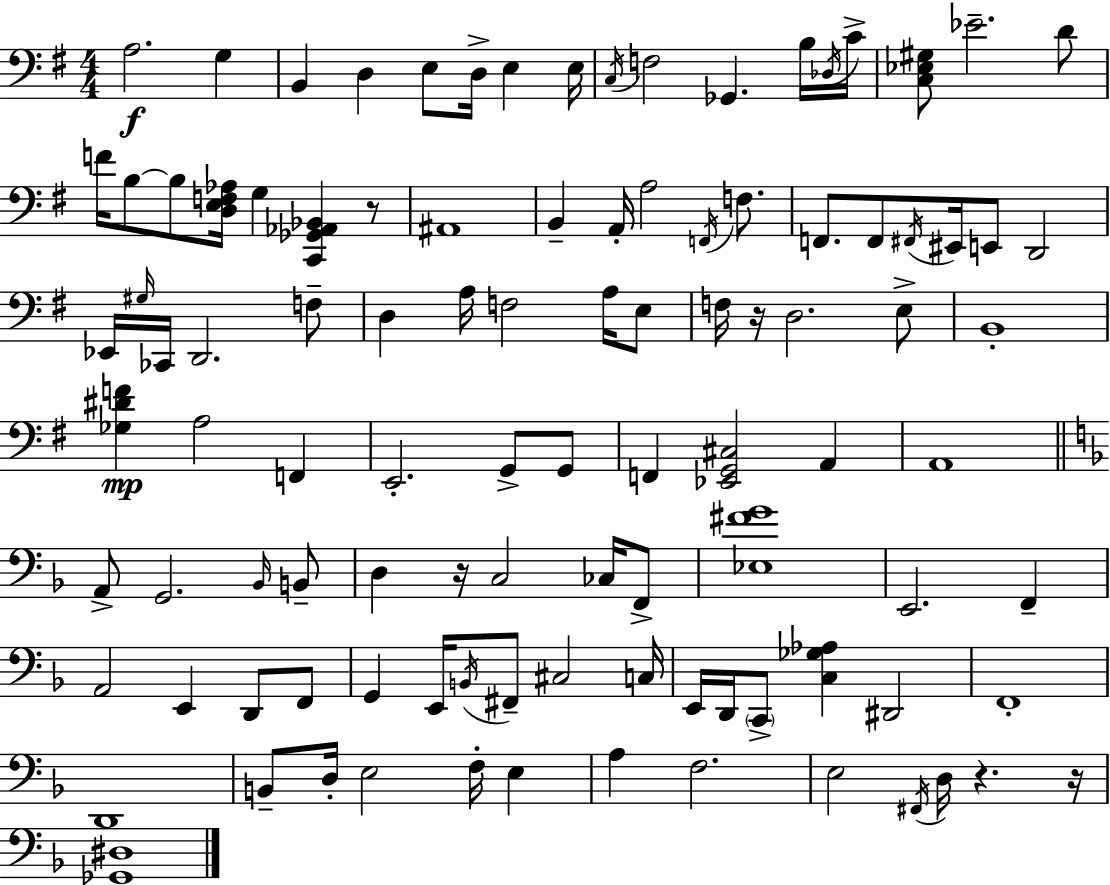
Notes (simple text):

A3/h. G3/q B2/q D3/q E3/e D3/s E3/q E3/s {C3/s} F3/h Gb2/q. B3/s {Db3/s} C4/s [C3,Eb3,G#3]/e Eb4/h. D4/e F4/s B3/e B3/e [D3,E3,F3,Ab3]/s G3/q [C2,Gb2,Ab2,Bb2]/q R/e A#2/w B2/q A2/s A3/h {F2/s} F3/e. F2/e. F2/e {F#2/s} E#2/s E2/e D2/h Eb2/s {G#3/s} Cb2/s D2/h. F3/e D3/q A3/s F3/h A3/s E3/e F3/s R/s D3/h. E3/e B2/w [Gb3,D#4,F4]/q A3/h F2/q E2/h. G2/e G2/e F2/q [Eb2,G2,C#3]/h A2/q A2/w A2/e G2/h. {Bb2/s} B2/e D3/q R/s C3/h Cb3/s F2/e [Eb3,F#4,G4]/w E2/h. F2/q A2/h E2/q D2/e F2/e G2/q E2/s {B2/s} F#2/e C#3/h C3/s E2/s D2/s C2/e [C3,Gb3,Ab3]/q D#2/h F2/w D2/w B2/e D3/s E3/h F3/s E3/q A3/q F3/h. E3/h {F#2/s} D3/s R/q. R/s [Gb2,D#3]/w